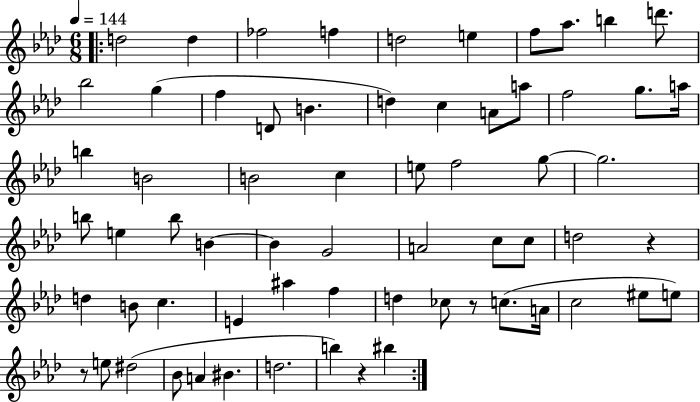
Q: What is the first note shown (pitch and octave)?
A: D5